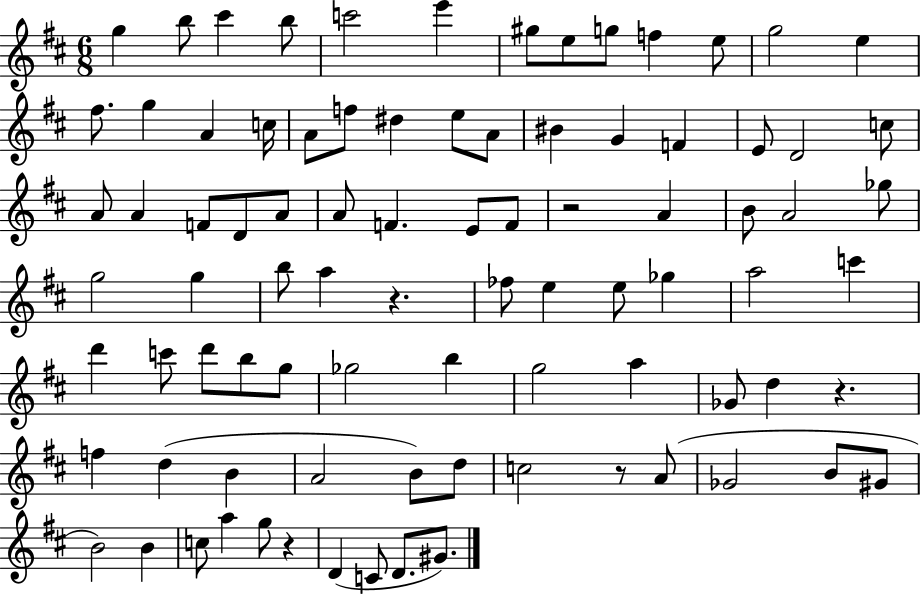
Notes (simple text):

G5/q B5/e C#6/q B5/e C6/h E6/q G#5/e E5/e G5/e F5/q E5/e G5/h E5/q F#5/e. G5/q A4/q C5/s A4/e F5/e D#5/q E5/e A4/e B#4/q G4/q F4/q E4/e D4/h C5/e A4/e A4/q F4/e D4/e A4/e A4/e F4/q. E4/e F4/e R/h A4/q B4/e A4/h Gb5/e G5/h G5/q B5/e A5/q R/q. Fb5/e E5/q E5/e Gb5/q A5/h C6/q D6/q C6/e D6/e B5/e G5/e Gb5/h B5/q G5/h A5/q Gb4/e D5/q R/q. F5/q D5/q B4/q A4/h B4/e D5/e C5/h R/e A4/e Gb4/h B4/e G#4/e B4/h B4/q C5/e A5/q G5/e R/q D4/q C4/e D4/e. G#4/e.